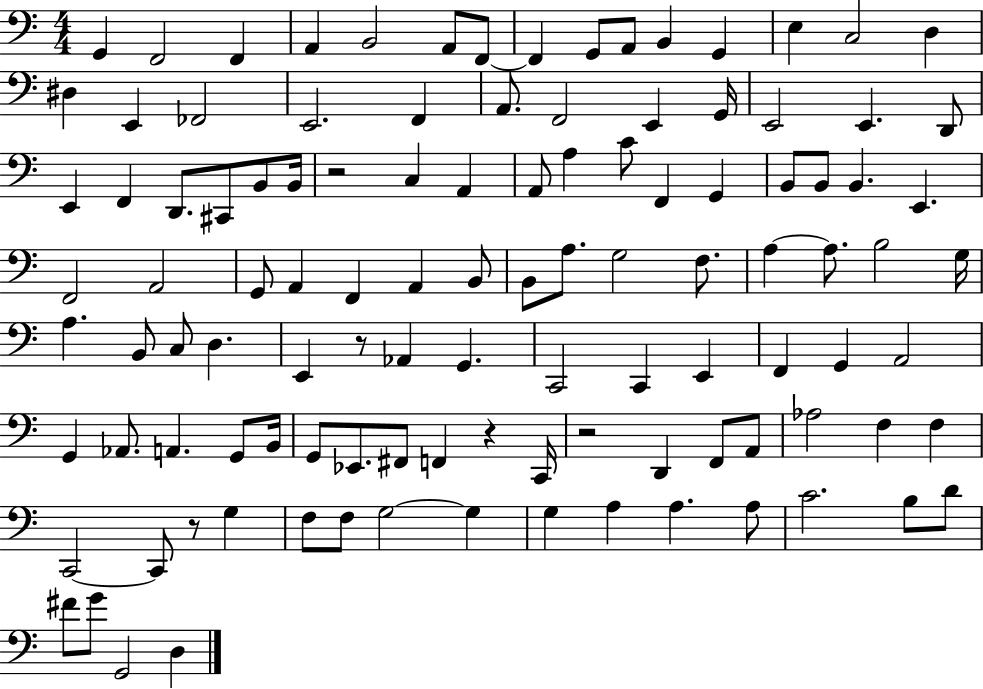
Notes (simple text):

G2/q F2/h F2/q A2/q B2/h A2/e F2/e F2/q G2/e A2/e B2/q G2/q E3/q C3/h D3/q D#3/q E2/q Fb2/h E2/h. F2/q A2/e. F2/h E2/q G2/s E2/h E2/q. D2/e E2/q F2/q D2/e. C#2/e B2/e B2/s R/h C3/q A2/q A2/e A3/q C4/e F2/q G2/q B2/e B2/e B2/q. E2/q. F2/h A2/h G2/e A2/q F2/q A2/q B2/e B2/e A3/e. G3/h F3/e. A3/q A3/e. B3/h G3/s A3/q. B2/e C3/e D3/q. E2/q R/e Ab2/q G2/q. C2/h C2/q E2/q F2/q G2/q A2/h G2/q Ab2/e. A2/q. G2/e B2/s G2/e Eb2/e. F#2/e F2/q R/q C2/s R/h D2/q F2/e A2/e Ab3/h F3/q F3/q C2/h C2/e R/e G3/q F3/e F3/e G3/h G3/q G3/q A3/q A3/q. A3/e C4/h. B3/e D4/e F#4/e G4/e G2/h D3/q